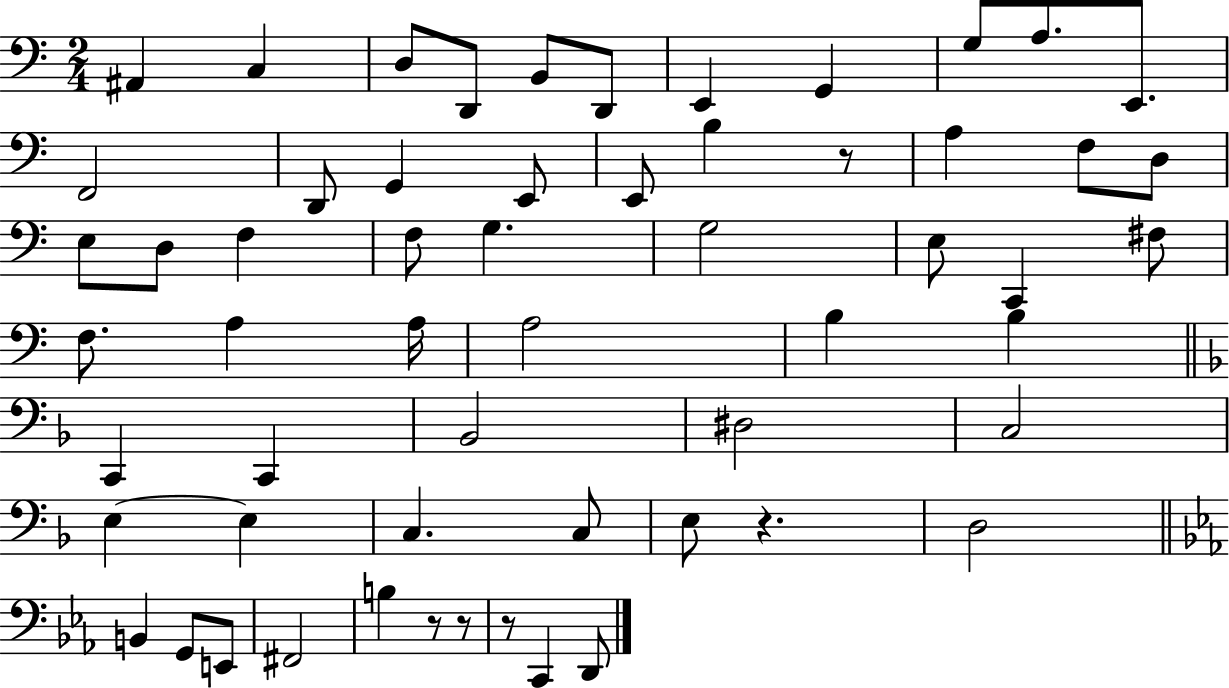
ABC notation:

X:1
T:
M:2/4
L:1/8
K:C clef=bass
^A,,2 C,2 | D, D,, B,, D,, | E,,2 G,,2 | G, A,3/2 E,,3/2 |
F,,4 | D,, G,,2 E,, | E,, B,2 z | A,2 F, D, |
E, D, F,2 | F, G,3 | G,4 | E, C,,2 ^F, |
F,3/2 A,2 A,/2 | A,4 | B,2 B,2 ||
K:Dm clef=bass
C,,2 C,,2 | B,,4 | ^D,4 | C,4 |
E,2- E,2 | C,3 C, | E, z3 | D,4 ||
K:Eb clef=bass
=B,,2 G,, =E,, | ^F,,4 | =B,2 z z | z C,,2 D,, |]